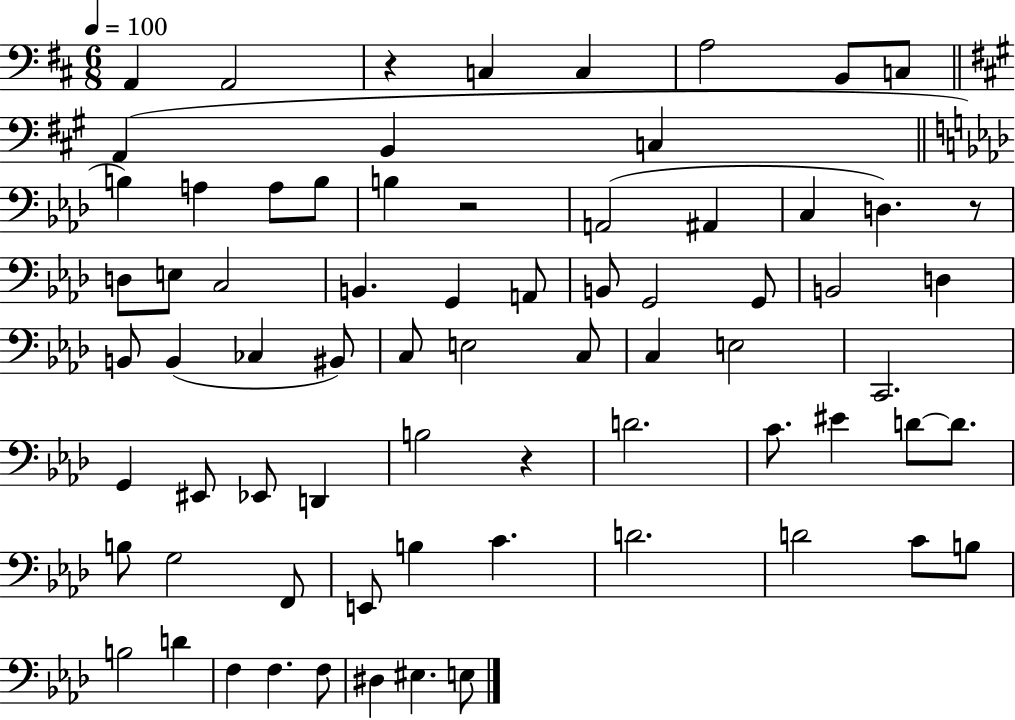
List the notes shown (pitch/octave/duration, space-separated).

A2/q A2/h R/q C3/q C3/q A3/h B2/e C3/e A2/q B2/q C3/q B3/q A3/q A3/e B3/e B3/q R/h A2/h A#2/q C3/q D3/q. R/e D3/e E3/e C3/h B2/q. G2/q A2/e B2/e G2/h G2/e B2/h D3/q B2/e B2/q Cb3/q B#2/e C3/e E3/h C3/e C3/q E3/h C2/h. G2/q E#2/e Eb2/e D2/q B3/h R/q D4/h. C4/e. E#4/q D4/e D4/e. B3/e G3/h F2/e E2/e B3/q C4/q. D4/h. D4/h C4/e B3/e B3/h D4/q F3/q F3/q. F3/e D#3/q E#3/q. E3/e